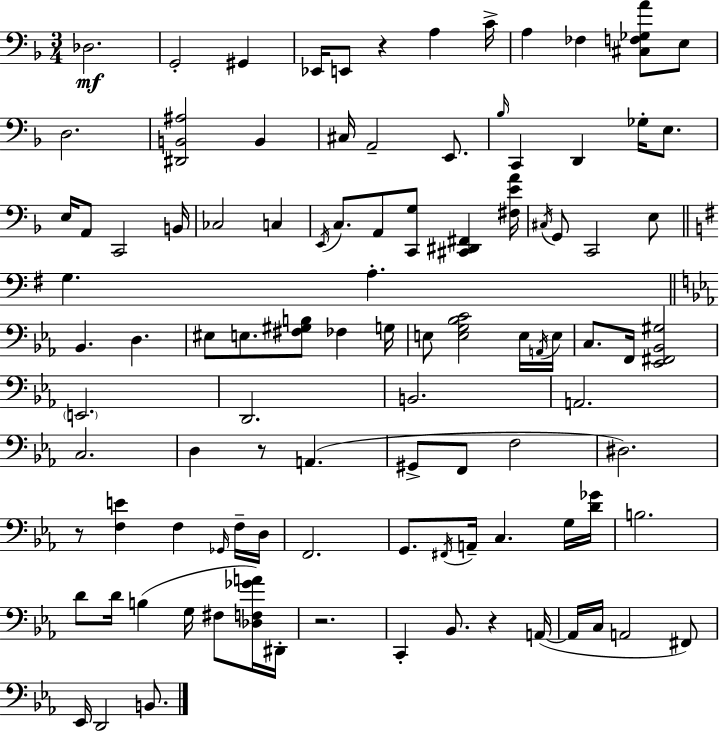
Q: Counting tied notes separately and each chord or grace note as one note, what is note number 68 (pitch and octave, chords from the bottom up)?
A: F3